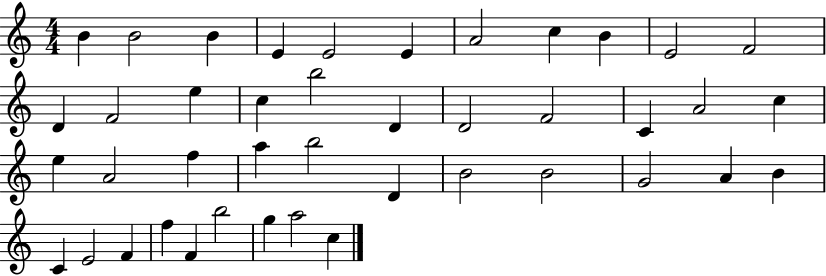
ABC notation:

X:1
T:
M:4/4
L:1/8
K:C
B2 B4 B2 | E2 E4 E2 | A4 c2 B2 | E4 F4 |
D2 F4 e2 | c2 b4 D2 | D4 F4 | C2 A4 c2 |
e2 A4 f2 | a2 b4 D2 | B4 B4 | G4 A2 B2 |
C2 E4 F2 | f2 F2 b4 | g2 a4 c2 |]